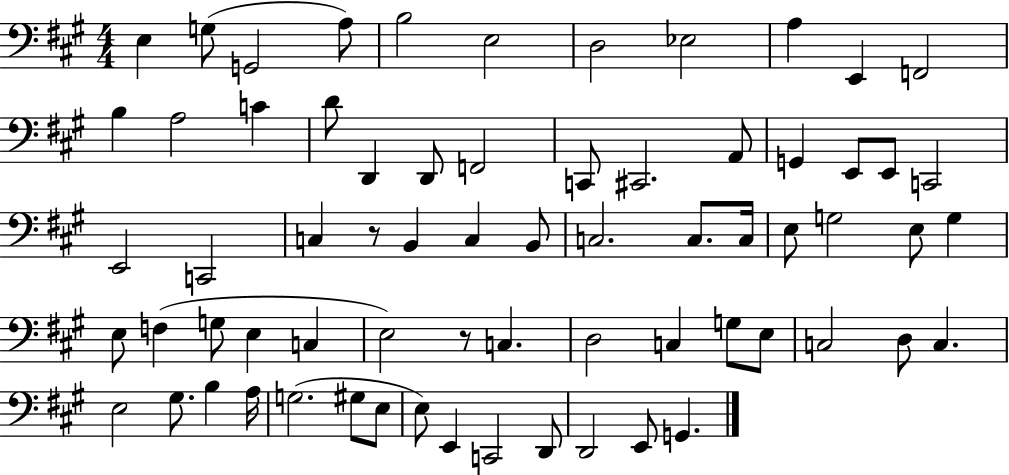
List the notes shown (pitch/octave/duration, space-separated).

E3/q G3/e G2/h A3/e B3/h E3/h D3/h Eb3/h A3/q E2/q F2/h B3/q A3/h C4/q D4/e D2/q D2/e F2/h C2/e C#2/h. A2/e G2/q E2/e E2/e C2/h E2/h C2/h C3/q R/e B2/q C3/q B2/e C3/h. C3/e. C3/s E3/e G3/h E3/e G3/q E3/e F3/q G3/e E3/q C3/q E3/h R/e C3/q. D3/h C3/q G3/e E3/e C3/h D3/e C3/q. E3/h G#3/e. B3/q A3/s G3/h. G#3/e E3/e E3/e E2/q C2/h D2/e D2/h E2/e G2/q.